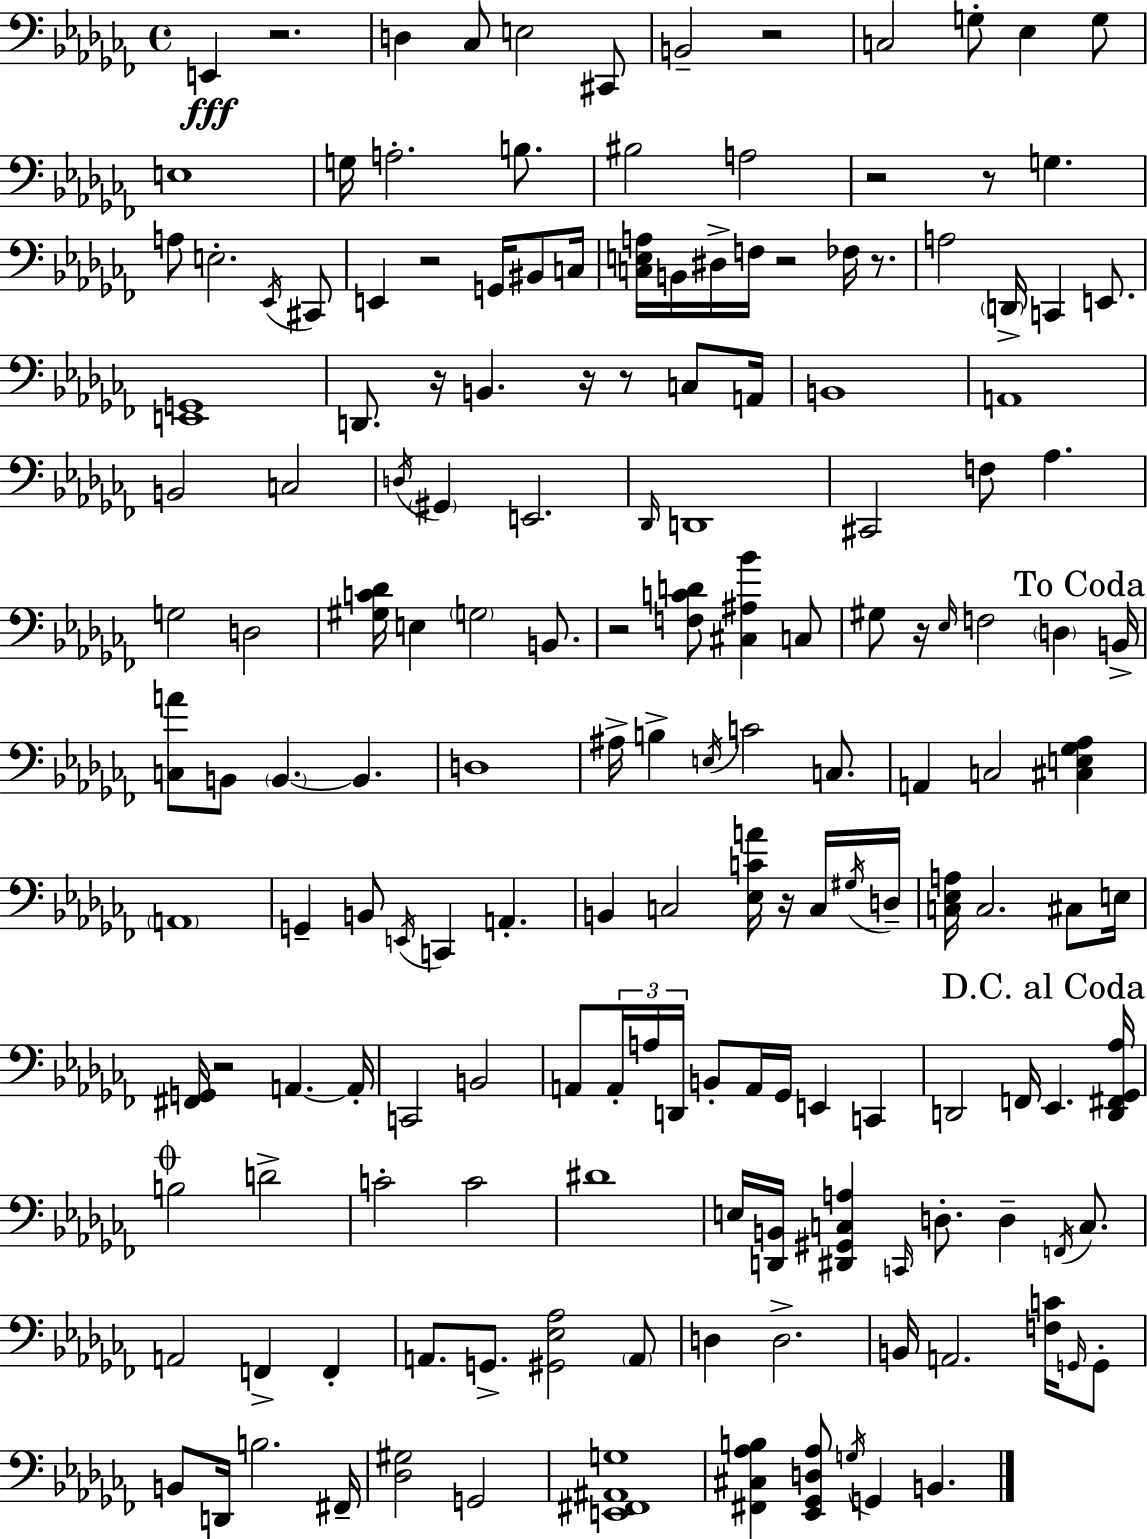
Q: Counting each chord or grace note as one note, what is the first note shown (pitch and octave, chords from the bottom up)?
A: E2